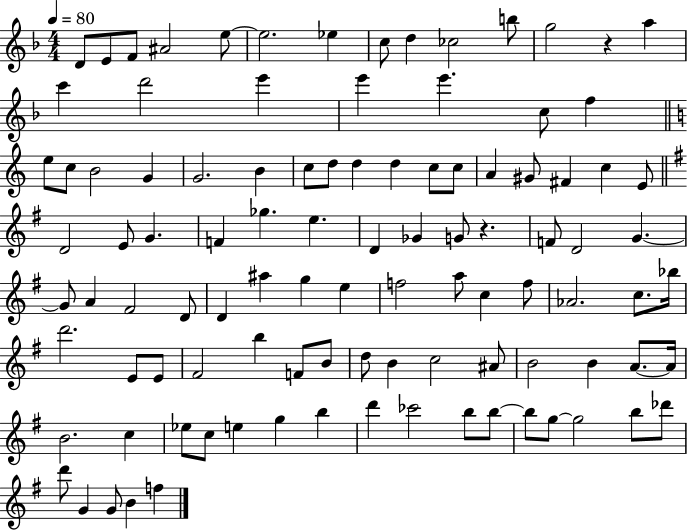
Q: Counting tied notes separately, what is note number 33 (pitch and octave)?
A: A4